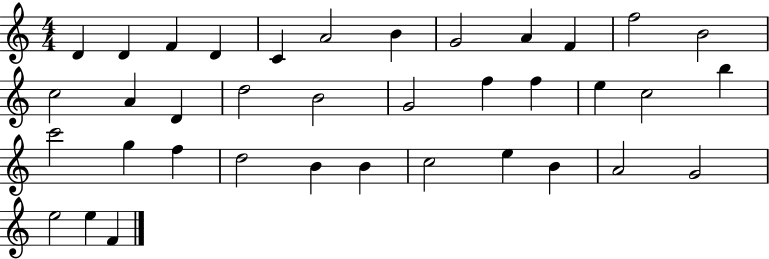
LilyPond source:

{
  \clef treble
  \numericTimeSignature
  \time 4/4
  \key c \major
  d'4 d'4 f'4 d'4 | c'4 a'2 b'4 | g'2 a'4 f'4 | f''2 b'2 | \break c''2 a'4 d'4 | d''2 b'2 | g'2 f''4 f''4 | e''4 c''2 b''4 | \break c'''2 g''4 f''4 | d''2 b'4 b'4 | c''2 e''4 b'4 | a'2 g'2 | \break e''2 e''4 f'4 | \bar "|."
}